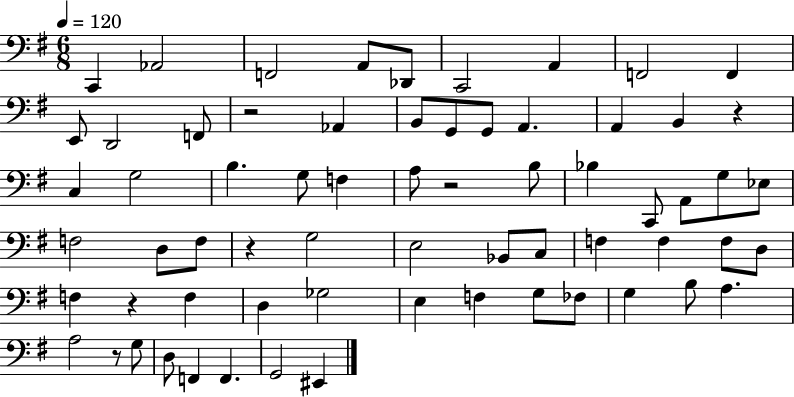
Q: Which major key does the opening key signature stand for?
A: G major